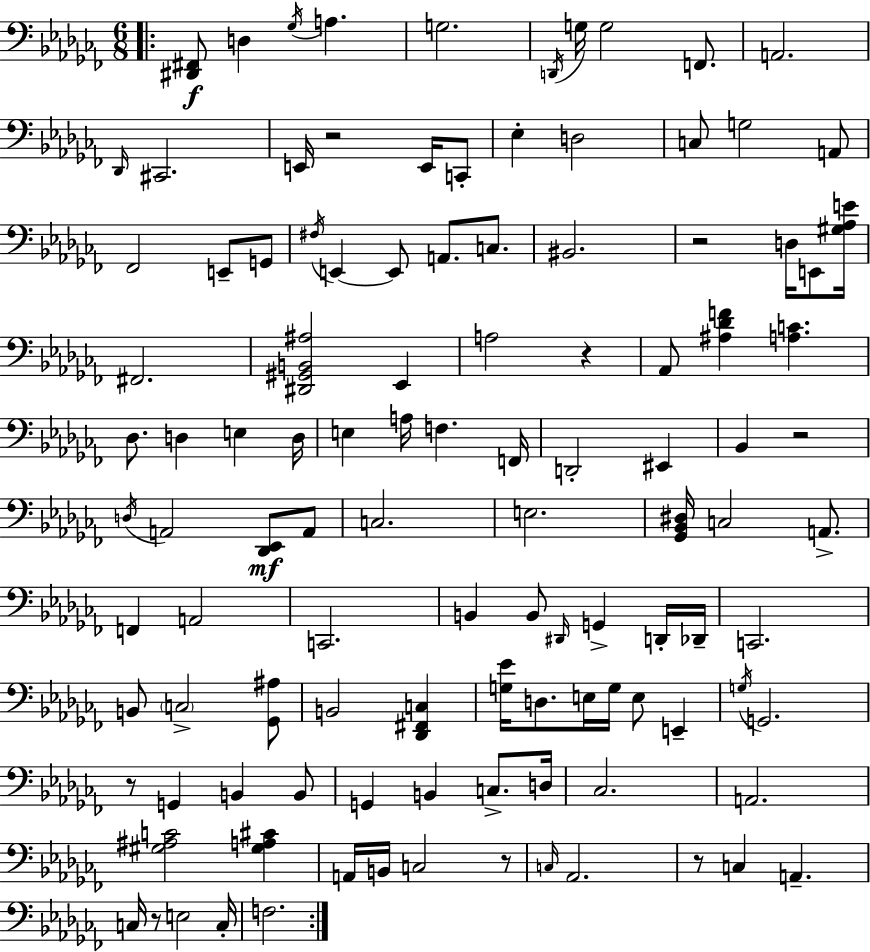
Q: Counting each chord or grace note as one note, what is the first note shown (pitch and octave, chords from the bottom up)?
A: [D#2,F#2]